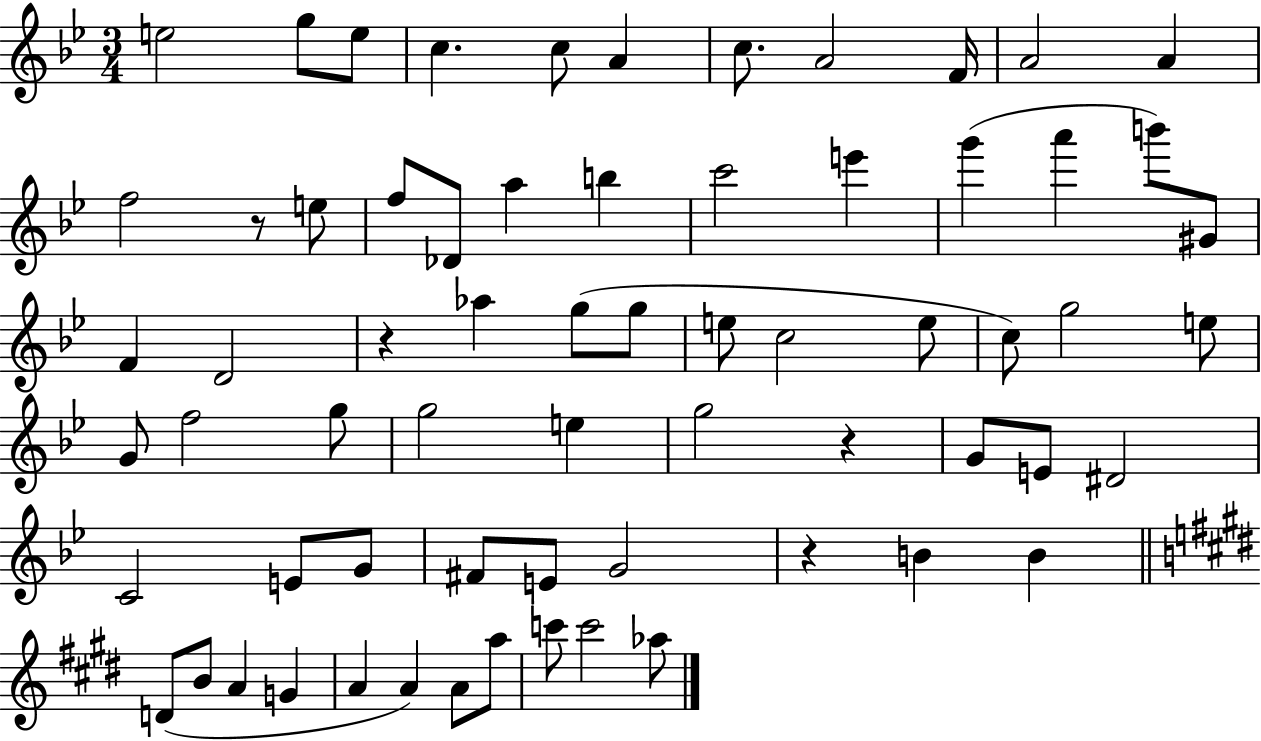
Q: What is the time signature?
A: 3/4